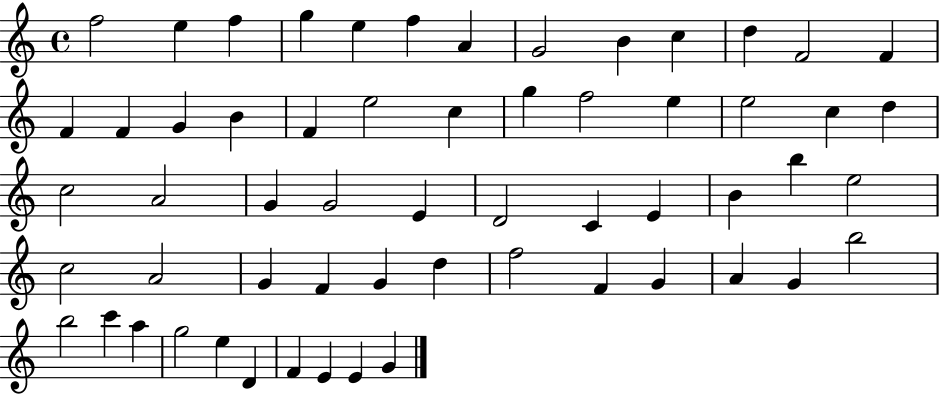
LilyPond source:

{
  \clef treble
  \time 4/4
  \defaultTimeSignature
  \key c \major
  f''2 e''4 f''4 | g''4 e''4 f''4 a'4 | g'2 b'4 c''4 | d''4 f'2 f'4 | \break f'4 f'4 g'4 b'4 | f'4 e''2 c''4 | g''4 f''2 e''4 | e''2 c''4 d''4 | \break c''2 a'2 | g'4 g'2 e'4 | d'2 c'4 e'4 | b'4 b''4 e''2 | \break c''2 a'2 | g'4 f'4 g'4 d''4 | f''2 f'4 g'4 | a'4 g'4 b''2 | \break b''2 c'''4 a''4 | g''2 e''4 d'4 | f'4 e'4 e'4 g'4 | \bar "|."
}